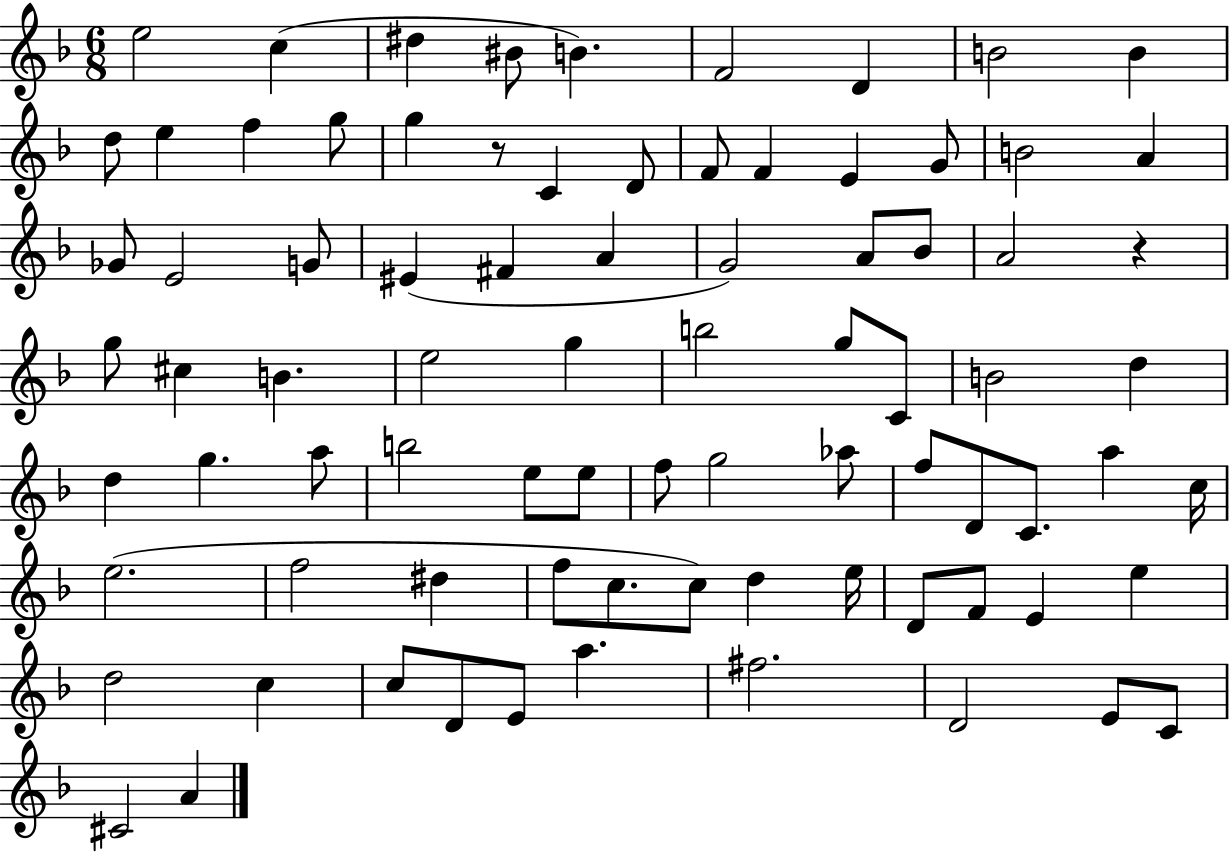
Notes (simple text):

E5/h C5/q D#5/q B#4/e B4/q. F4/h D4/q B4/h B4/q D5/e E5/q F5/q G5/e G5/q R/e C4/q D4/e F4/e F4/q E4/q G4/e B4/h A4/q Gb4/e E4/h G4/e E#4/q F#4/q A4/q G4/h A4/e Bb4/e A4/h R/q G5/e C#5/q B4/q. E5/h G5/q B5/h G5/e C4/e B4/h D5/q D5/q G5/q. A5/e B5/h E5/e E5/e F5/e G5/h Ab5/e F5/e D4/e C4/e. A5/q C5/s E5/h. F5/h D#5/q F5/e C5/e. C5/e D5/q E5/s D4/e F4/e E4/q E5/q D5/h C5/q C5/e D4/e E4/e A5/q. F#5/h. D4/h E4/e C4/e C#4/h A4/q